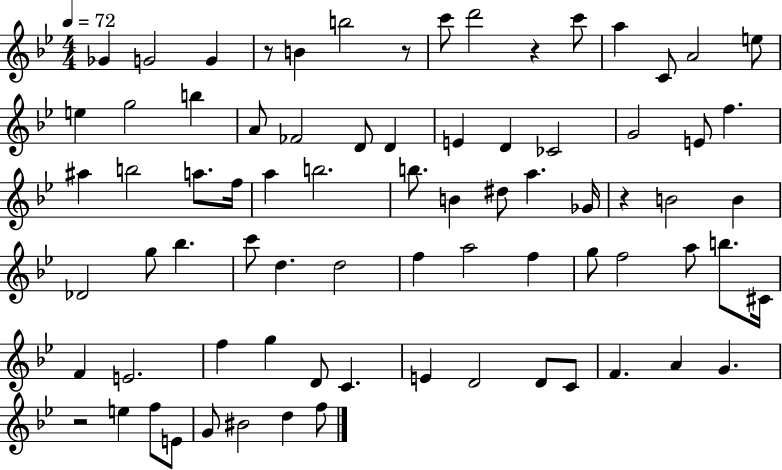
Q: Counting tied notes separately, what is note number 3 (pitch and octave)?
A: G4